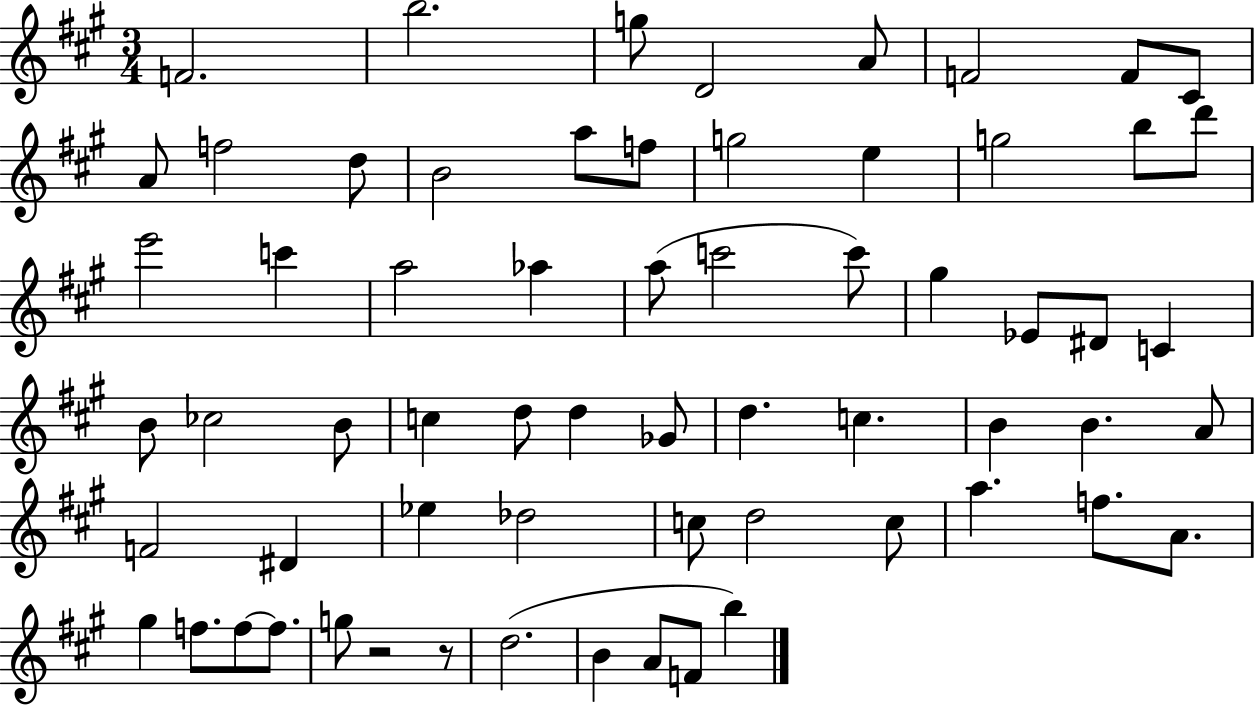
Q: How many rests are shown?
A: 2